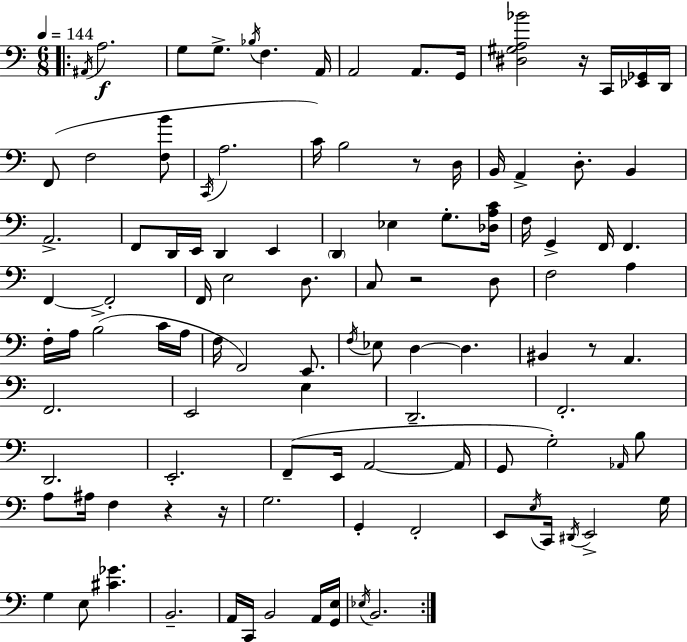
{
  \clef bass
  \numericTimeSignature
  \time 6/8
  \key c \major
  \tempo 4 = 144
  \repeat volta 2 { \bar ".|:" \acciaccatura { ais,16 }\f a2. | g8 g8.-> \acciaccatura { bes16 } f4. a,16 | a,2 a,8. g,16 | <dis gis a bes'>2 r16 c,16 <ees, ges,>16 d,16 | \break f,8( f2 <f b'>8 | \acciaccatura { c,16 } a2. | c'16) b2 r8 d16 | b,16 a,4-> d8.-. b,4 | \break a,2.-> | f,8 d,16 e,16 d,4 e,4 | \parenthesize d,4 ees4 g8.-. <des a c'>16 | f16 g,4-> f,16 f,4. | \break f,4~ f,2-. | f,16 e2 d8. | c8 r2 d8 | f2 a4 | \break f16-. a16 b2->( c'16 a16 | f16 f,2) e,8. | \acciaccatura { f16 } ees8 d4~ d4. | bis,4 r8 a,4. | \break f,2. | e,2 e4 | d,2.-- | f,2.-. | \break d,2. | e,2.-. | f,8--( e,16 a,2~ a,16 | g,8 g2-.) \grace { aes,16 } b8 | \break a8 ais16 f4 r4 r16 | g2. | g,4-. f,2-. | e,8 \acciaccatura { e16 } c,16 \acciaccatura { dis,16 } e,2-> g16 | \break g4 e8 <cis' ges'>4. | b,2.-- | a,16 c,16 b,2 a,16 <g, e>16 | \acciaccatura { ees16 } b,2. | \break }
}